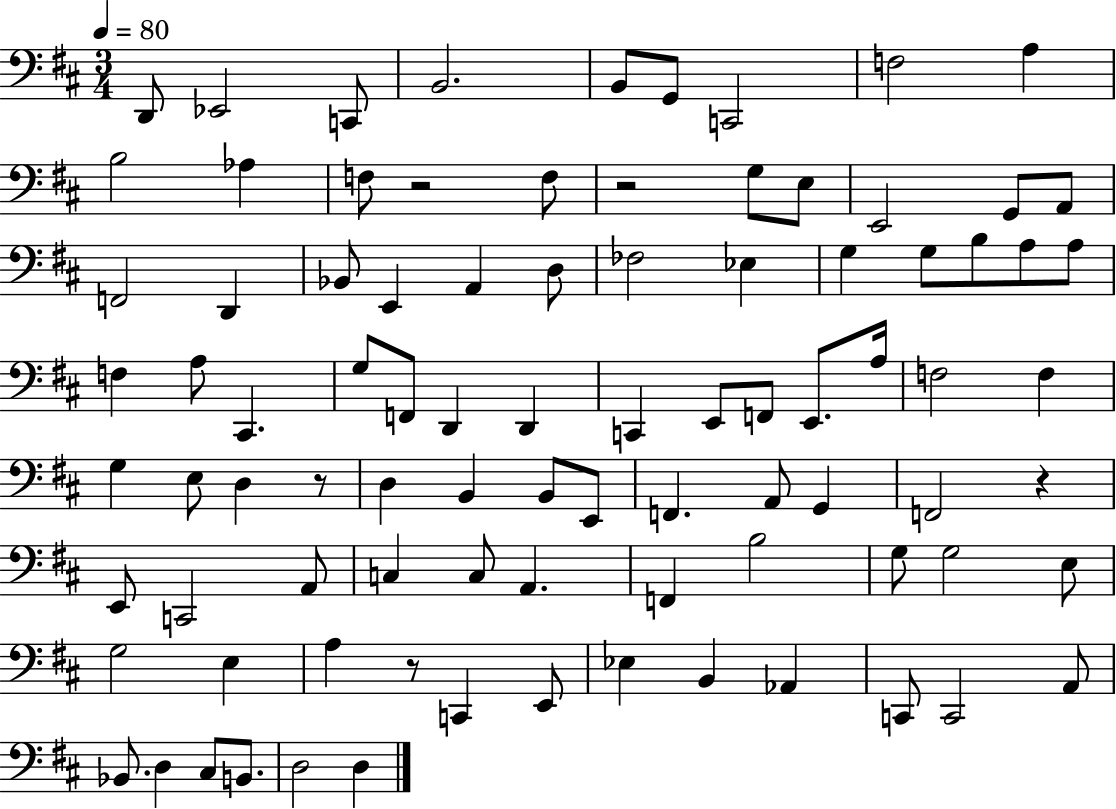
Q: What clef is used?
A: bass